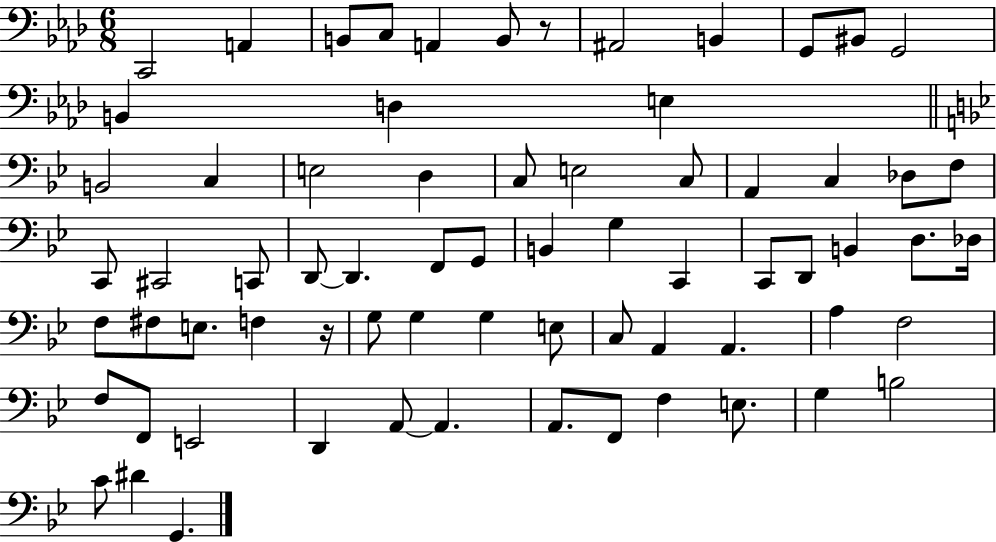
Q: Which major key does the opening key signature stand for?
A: Ab major